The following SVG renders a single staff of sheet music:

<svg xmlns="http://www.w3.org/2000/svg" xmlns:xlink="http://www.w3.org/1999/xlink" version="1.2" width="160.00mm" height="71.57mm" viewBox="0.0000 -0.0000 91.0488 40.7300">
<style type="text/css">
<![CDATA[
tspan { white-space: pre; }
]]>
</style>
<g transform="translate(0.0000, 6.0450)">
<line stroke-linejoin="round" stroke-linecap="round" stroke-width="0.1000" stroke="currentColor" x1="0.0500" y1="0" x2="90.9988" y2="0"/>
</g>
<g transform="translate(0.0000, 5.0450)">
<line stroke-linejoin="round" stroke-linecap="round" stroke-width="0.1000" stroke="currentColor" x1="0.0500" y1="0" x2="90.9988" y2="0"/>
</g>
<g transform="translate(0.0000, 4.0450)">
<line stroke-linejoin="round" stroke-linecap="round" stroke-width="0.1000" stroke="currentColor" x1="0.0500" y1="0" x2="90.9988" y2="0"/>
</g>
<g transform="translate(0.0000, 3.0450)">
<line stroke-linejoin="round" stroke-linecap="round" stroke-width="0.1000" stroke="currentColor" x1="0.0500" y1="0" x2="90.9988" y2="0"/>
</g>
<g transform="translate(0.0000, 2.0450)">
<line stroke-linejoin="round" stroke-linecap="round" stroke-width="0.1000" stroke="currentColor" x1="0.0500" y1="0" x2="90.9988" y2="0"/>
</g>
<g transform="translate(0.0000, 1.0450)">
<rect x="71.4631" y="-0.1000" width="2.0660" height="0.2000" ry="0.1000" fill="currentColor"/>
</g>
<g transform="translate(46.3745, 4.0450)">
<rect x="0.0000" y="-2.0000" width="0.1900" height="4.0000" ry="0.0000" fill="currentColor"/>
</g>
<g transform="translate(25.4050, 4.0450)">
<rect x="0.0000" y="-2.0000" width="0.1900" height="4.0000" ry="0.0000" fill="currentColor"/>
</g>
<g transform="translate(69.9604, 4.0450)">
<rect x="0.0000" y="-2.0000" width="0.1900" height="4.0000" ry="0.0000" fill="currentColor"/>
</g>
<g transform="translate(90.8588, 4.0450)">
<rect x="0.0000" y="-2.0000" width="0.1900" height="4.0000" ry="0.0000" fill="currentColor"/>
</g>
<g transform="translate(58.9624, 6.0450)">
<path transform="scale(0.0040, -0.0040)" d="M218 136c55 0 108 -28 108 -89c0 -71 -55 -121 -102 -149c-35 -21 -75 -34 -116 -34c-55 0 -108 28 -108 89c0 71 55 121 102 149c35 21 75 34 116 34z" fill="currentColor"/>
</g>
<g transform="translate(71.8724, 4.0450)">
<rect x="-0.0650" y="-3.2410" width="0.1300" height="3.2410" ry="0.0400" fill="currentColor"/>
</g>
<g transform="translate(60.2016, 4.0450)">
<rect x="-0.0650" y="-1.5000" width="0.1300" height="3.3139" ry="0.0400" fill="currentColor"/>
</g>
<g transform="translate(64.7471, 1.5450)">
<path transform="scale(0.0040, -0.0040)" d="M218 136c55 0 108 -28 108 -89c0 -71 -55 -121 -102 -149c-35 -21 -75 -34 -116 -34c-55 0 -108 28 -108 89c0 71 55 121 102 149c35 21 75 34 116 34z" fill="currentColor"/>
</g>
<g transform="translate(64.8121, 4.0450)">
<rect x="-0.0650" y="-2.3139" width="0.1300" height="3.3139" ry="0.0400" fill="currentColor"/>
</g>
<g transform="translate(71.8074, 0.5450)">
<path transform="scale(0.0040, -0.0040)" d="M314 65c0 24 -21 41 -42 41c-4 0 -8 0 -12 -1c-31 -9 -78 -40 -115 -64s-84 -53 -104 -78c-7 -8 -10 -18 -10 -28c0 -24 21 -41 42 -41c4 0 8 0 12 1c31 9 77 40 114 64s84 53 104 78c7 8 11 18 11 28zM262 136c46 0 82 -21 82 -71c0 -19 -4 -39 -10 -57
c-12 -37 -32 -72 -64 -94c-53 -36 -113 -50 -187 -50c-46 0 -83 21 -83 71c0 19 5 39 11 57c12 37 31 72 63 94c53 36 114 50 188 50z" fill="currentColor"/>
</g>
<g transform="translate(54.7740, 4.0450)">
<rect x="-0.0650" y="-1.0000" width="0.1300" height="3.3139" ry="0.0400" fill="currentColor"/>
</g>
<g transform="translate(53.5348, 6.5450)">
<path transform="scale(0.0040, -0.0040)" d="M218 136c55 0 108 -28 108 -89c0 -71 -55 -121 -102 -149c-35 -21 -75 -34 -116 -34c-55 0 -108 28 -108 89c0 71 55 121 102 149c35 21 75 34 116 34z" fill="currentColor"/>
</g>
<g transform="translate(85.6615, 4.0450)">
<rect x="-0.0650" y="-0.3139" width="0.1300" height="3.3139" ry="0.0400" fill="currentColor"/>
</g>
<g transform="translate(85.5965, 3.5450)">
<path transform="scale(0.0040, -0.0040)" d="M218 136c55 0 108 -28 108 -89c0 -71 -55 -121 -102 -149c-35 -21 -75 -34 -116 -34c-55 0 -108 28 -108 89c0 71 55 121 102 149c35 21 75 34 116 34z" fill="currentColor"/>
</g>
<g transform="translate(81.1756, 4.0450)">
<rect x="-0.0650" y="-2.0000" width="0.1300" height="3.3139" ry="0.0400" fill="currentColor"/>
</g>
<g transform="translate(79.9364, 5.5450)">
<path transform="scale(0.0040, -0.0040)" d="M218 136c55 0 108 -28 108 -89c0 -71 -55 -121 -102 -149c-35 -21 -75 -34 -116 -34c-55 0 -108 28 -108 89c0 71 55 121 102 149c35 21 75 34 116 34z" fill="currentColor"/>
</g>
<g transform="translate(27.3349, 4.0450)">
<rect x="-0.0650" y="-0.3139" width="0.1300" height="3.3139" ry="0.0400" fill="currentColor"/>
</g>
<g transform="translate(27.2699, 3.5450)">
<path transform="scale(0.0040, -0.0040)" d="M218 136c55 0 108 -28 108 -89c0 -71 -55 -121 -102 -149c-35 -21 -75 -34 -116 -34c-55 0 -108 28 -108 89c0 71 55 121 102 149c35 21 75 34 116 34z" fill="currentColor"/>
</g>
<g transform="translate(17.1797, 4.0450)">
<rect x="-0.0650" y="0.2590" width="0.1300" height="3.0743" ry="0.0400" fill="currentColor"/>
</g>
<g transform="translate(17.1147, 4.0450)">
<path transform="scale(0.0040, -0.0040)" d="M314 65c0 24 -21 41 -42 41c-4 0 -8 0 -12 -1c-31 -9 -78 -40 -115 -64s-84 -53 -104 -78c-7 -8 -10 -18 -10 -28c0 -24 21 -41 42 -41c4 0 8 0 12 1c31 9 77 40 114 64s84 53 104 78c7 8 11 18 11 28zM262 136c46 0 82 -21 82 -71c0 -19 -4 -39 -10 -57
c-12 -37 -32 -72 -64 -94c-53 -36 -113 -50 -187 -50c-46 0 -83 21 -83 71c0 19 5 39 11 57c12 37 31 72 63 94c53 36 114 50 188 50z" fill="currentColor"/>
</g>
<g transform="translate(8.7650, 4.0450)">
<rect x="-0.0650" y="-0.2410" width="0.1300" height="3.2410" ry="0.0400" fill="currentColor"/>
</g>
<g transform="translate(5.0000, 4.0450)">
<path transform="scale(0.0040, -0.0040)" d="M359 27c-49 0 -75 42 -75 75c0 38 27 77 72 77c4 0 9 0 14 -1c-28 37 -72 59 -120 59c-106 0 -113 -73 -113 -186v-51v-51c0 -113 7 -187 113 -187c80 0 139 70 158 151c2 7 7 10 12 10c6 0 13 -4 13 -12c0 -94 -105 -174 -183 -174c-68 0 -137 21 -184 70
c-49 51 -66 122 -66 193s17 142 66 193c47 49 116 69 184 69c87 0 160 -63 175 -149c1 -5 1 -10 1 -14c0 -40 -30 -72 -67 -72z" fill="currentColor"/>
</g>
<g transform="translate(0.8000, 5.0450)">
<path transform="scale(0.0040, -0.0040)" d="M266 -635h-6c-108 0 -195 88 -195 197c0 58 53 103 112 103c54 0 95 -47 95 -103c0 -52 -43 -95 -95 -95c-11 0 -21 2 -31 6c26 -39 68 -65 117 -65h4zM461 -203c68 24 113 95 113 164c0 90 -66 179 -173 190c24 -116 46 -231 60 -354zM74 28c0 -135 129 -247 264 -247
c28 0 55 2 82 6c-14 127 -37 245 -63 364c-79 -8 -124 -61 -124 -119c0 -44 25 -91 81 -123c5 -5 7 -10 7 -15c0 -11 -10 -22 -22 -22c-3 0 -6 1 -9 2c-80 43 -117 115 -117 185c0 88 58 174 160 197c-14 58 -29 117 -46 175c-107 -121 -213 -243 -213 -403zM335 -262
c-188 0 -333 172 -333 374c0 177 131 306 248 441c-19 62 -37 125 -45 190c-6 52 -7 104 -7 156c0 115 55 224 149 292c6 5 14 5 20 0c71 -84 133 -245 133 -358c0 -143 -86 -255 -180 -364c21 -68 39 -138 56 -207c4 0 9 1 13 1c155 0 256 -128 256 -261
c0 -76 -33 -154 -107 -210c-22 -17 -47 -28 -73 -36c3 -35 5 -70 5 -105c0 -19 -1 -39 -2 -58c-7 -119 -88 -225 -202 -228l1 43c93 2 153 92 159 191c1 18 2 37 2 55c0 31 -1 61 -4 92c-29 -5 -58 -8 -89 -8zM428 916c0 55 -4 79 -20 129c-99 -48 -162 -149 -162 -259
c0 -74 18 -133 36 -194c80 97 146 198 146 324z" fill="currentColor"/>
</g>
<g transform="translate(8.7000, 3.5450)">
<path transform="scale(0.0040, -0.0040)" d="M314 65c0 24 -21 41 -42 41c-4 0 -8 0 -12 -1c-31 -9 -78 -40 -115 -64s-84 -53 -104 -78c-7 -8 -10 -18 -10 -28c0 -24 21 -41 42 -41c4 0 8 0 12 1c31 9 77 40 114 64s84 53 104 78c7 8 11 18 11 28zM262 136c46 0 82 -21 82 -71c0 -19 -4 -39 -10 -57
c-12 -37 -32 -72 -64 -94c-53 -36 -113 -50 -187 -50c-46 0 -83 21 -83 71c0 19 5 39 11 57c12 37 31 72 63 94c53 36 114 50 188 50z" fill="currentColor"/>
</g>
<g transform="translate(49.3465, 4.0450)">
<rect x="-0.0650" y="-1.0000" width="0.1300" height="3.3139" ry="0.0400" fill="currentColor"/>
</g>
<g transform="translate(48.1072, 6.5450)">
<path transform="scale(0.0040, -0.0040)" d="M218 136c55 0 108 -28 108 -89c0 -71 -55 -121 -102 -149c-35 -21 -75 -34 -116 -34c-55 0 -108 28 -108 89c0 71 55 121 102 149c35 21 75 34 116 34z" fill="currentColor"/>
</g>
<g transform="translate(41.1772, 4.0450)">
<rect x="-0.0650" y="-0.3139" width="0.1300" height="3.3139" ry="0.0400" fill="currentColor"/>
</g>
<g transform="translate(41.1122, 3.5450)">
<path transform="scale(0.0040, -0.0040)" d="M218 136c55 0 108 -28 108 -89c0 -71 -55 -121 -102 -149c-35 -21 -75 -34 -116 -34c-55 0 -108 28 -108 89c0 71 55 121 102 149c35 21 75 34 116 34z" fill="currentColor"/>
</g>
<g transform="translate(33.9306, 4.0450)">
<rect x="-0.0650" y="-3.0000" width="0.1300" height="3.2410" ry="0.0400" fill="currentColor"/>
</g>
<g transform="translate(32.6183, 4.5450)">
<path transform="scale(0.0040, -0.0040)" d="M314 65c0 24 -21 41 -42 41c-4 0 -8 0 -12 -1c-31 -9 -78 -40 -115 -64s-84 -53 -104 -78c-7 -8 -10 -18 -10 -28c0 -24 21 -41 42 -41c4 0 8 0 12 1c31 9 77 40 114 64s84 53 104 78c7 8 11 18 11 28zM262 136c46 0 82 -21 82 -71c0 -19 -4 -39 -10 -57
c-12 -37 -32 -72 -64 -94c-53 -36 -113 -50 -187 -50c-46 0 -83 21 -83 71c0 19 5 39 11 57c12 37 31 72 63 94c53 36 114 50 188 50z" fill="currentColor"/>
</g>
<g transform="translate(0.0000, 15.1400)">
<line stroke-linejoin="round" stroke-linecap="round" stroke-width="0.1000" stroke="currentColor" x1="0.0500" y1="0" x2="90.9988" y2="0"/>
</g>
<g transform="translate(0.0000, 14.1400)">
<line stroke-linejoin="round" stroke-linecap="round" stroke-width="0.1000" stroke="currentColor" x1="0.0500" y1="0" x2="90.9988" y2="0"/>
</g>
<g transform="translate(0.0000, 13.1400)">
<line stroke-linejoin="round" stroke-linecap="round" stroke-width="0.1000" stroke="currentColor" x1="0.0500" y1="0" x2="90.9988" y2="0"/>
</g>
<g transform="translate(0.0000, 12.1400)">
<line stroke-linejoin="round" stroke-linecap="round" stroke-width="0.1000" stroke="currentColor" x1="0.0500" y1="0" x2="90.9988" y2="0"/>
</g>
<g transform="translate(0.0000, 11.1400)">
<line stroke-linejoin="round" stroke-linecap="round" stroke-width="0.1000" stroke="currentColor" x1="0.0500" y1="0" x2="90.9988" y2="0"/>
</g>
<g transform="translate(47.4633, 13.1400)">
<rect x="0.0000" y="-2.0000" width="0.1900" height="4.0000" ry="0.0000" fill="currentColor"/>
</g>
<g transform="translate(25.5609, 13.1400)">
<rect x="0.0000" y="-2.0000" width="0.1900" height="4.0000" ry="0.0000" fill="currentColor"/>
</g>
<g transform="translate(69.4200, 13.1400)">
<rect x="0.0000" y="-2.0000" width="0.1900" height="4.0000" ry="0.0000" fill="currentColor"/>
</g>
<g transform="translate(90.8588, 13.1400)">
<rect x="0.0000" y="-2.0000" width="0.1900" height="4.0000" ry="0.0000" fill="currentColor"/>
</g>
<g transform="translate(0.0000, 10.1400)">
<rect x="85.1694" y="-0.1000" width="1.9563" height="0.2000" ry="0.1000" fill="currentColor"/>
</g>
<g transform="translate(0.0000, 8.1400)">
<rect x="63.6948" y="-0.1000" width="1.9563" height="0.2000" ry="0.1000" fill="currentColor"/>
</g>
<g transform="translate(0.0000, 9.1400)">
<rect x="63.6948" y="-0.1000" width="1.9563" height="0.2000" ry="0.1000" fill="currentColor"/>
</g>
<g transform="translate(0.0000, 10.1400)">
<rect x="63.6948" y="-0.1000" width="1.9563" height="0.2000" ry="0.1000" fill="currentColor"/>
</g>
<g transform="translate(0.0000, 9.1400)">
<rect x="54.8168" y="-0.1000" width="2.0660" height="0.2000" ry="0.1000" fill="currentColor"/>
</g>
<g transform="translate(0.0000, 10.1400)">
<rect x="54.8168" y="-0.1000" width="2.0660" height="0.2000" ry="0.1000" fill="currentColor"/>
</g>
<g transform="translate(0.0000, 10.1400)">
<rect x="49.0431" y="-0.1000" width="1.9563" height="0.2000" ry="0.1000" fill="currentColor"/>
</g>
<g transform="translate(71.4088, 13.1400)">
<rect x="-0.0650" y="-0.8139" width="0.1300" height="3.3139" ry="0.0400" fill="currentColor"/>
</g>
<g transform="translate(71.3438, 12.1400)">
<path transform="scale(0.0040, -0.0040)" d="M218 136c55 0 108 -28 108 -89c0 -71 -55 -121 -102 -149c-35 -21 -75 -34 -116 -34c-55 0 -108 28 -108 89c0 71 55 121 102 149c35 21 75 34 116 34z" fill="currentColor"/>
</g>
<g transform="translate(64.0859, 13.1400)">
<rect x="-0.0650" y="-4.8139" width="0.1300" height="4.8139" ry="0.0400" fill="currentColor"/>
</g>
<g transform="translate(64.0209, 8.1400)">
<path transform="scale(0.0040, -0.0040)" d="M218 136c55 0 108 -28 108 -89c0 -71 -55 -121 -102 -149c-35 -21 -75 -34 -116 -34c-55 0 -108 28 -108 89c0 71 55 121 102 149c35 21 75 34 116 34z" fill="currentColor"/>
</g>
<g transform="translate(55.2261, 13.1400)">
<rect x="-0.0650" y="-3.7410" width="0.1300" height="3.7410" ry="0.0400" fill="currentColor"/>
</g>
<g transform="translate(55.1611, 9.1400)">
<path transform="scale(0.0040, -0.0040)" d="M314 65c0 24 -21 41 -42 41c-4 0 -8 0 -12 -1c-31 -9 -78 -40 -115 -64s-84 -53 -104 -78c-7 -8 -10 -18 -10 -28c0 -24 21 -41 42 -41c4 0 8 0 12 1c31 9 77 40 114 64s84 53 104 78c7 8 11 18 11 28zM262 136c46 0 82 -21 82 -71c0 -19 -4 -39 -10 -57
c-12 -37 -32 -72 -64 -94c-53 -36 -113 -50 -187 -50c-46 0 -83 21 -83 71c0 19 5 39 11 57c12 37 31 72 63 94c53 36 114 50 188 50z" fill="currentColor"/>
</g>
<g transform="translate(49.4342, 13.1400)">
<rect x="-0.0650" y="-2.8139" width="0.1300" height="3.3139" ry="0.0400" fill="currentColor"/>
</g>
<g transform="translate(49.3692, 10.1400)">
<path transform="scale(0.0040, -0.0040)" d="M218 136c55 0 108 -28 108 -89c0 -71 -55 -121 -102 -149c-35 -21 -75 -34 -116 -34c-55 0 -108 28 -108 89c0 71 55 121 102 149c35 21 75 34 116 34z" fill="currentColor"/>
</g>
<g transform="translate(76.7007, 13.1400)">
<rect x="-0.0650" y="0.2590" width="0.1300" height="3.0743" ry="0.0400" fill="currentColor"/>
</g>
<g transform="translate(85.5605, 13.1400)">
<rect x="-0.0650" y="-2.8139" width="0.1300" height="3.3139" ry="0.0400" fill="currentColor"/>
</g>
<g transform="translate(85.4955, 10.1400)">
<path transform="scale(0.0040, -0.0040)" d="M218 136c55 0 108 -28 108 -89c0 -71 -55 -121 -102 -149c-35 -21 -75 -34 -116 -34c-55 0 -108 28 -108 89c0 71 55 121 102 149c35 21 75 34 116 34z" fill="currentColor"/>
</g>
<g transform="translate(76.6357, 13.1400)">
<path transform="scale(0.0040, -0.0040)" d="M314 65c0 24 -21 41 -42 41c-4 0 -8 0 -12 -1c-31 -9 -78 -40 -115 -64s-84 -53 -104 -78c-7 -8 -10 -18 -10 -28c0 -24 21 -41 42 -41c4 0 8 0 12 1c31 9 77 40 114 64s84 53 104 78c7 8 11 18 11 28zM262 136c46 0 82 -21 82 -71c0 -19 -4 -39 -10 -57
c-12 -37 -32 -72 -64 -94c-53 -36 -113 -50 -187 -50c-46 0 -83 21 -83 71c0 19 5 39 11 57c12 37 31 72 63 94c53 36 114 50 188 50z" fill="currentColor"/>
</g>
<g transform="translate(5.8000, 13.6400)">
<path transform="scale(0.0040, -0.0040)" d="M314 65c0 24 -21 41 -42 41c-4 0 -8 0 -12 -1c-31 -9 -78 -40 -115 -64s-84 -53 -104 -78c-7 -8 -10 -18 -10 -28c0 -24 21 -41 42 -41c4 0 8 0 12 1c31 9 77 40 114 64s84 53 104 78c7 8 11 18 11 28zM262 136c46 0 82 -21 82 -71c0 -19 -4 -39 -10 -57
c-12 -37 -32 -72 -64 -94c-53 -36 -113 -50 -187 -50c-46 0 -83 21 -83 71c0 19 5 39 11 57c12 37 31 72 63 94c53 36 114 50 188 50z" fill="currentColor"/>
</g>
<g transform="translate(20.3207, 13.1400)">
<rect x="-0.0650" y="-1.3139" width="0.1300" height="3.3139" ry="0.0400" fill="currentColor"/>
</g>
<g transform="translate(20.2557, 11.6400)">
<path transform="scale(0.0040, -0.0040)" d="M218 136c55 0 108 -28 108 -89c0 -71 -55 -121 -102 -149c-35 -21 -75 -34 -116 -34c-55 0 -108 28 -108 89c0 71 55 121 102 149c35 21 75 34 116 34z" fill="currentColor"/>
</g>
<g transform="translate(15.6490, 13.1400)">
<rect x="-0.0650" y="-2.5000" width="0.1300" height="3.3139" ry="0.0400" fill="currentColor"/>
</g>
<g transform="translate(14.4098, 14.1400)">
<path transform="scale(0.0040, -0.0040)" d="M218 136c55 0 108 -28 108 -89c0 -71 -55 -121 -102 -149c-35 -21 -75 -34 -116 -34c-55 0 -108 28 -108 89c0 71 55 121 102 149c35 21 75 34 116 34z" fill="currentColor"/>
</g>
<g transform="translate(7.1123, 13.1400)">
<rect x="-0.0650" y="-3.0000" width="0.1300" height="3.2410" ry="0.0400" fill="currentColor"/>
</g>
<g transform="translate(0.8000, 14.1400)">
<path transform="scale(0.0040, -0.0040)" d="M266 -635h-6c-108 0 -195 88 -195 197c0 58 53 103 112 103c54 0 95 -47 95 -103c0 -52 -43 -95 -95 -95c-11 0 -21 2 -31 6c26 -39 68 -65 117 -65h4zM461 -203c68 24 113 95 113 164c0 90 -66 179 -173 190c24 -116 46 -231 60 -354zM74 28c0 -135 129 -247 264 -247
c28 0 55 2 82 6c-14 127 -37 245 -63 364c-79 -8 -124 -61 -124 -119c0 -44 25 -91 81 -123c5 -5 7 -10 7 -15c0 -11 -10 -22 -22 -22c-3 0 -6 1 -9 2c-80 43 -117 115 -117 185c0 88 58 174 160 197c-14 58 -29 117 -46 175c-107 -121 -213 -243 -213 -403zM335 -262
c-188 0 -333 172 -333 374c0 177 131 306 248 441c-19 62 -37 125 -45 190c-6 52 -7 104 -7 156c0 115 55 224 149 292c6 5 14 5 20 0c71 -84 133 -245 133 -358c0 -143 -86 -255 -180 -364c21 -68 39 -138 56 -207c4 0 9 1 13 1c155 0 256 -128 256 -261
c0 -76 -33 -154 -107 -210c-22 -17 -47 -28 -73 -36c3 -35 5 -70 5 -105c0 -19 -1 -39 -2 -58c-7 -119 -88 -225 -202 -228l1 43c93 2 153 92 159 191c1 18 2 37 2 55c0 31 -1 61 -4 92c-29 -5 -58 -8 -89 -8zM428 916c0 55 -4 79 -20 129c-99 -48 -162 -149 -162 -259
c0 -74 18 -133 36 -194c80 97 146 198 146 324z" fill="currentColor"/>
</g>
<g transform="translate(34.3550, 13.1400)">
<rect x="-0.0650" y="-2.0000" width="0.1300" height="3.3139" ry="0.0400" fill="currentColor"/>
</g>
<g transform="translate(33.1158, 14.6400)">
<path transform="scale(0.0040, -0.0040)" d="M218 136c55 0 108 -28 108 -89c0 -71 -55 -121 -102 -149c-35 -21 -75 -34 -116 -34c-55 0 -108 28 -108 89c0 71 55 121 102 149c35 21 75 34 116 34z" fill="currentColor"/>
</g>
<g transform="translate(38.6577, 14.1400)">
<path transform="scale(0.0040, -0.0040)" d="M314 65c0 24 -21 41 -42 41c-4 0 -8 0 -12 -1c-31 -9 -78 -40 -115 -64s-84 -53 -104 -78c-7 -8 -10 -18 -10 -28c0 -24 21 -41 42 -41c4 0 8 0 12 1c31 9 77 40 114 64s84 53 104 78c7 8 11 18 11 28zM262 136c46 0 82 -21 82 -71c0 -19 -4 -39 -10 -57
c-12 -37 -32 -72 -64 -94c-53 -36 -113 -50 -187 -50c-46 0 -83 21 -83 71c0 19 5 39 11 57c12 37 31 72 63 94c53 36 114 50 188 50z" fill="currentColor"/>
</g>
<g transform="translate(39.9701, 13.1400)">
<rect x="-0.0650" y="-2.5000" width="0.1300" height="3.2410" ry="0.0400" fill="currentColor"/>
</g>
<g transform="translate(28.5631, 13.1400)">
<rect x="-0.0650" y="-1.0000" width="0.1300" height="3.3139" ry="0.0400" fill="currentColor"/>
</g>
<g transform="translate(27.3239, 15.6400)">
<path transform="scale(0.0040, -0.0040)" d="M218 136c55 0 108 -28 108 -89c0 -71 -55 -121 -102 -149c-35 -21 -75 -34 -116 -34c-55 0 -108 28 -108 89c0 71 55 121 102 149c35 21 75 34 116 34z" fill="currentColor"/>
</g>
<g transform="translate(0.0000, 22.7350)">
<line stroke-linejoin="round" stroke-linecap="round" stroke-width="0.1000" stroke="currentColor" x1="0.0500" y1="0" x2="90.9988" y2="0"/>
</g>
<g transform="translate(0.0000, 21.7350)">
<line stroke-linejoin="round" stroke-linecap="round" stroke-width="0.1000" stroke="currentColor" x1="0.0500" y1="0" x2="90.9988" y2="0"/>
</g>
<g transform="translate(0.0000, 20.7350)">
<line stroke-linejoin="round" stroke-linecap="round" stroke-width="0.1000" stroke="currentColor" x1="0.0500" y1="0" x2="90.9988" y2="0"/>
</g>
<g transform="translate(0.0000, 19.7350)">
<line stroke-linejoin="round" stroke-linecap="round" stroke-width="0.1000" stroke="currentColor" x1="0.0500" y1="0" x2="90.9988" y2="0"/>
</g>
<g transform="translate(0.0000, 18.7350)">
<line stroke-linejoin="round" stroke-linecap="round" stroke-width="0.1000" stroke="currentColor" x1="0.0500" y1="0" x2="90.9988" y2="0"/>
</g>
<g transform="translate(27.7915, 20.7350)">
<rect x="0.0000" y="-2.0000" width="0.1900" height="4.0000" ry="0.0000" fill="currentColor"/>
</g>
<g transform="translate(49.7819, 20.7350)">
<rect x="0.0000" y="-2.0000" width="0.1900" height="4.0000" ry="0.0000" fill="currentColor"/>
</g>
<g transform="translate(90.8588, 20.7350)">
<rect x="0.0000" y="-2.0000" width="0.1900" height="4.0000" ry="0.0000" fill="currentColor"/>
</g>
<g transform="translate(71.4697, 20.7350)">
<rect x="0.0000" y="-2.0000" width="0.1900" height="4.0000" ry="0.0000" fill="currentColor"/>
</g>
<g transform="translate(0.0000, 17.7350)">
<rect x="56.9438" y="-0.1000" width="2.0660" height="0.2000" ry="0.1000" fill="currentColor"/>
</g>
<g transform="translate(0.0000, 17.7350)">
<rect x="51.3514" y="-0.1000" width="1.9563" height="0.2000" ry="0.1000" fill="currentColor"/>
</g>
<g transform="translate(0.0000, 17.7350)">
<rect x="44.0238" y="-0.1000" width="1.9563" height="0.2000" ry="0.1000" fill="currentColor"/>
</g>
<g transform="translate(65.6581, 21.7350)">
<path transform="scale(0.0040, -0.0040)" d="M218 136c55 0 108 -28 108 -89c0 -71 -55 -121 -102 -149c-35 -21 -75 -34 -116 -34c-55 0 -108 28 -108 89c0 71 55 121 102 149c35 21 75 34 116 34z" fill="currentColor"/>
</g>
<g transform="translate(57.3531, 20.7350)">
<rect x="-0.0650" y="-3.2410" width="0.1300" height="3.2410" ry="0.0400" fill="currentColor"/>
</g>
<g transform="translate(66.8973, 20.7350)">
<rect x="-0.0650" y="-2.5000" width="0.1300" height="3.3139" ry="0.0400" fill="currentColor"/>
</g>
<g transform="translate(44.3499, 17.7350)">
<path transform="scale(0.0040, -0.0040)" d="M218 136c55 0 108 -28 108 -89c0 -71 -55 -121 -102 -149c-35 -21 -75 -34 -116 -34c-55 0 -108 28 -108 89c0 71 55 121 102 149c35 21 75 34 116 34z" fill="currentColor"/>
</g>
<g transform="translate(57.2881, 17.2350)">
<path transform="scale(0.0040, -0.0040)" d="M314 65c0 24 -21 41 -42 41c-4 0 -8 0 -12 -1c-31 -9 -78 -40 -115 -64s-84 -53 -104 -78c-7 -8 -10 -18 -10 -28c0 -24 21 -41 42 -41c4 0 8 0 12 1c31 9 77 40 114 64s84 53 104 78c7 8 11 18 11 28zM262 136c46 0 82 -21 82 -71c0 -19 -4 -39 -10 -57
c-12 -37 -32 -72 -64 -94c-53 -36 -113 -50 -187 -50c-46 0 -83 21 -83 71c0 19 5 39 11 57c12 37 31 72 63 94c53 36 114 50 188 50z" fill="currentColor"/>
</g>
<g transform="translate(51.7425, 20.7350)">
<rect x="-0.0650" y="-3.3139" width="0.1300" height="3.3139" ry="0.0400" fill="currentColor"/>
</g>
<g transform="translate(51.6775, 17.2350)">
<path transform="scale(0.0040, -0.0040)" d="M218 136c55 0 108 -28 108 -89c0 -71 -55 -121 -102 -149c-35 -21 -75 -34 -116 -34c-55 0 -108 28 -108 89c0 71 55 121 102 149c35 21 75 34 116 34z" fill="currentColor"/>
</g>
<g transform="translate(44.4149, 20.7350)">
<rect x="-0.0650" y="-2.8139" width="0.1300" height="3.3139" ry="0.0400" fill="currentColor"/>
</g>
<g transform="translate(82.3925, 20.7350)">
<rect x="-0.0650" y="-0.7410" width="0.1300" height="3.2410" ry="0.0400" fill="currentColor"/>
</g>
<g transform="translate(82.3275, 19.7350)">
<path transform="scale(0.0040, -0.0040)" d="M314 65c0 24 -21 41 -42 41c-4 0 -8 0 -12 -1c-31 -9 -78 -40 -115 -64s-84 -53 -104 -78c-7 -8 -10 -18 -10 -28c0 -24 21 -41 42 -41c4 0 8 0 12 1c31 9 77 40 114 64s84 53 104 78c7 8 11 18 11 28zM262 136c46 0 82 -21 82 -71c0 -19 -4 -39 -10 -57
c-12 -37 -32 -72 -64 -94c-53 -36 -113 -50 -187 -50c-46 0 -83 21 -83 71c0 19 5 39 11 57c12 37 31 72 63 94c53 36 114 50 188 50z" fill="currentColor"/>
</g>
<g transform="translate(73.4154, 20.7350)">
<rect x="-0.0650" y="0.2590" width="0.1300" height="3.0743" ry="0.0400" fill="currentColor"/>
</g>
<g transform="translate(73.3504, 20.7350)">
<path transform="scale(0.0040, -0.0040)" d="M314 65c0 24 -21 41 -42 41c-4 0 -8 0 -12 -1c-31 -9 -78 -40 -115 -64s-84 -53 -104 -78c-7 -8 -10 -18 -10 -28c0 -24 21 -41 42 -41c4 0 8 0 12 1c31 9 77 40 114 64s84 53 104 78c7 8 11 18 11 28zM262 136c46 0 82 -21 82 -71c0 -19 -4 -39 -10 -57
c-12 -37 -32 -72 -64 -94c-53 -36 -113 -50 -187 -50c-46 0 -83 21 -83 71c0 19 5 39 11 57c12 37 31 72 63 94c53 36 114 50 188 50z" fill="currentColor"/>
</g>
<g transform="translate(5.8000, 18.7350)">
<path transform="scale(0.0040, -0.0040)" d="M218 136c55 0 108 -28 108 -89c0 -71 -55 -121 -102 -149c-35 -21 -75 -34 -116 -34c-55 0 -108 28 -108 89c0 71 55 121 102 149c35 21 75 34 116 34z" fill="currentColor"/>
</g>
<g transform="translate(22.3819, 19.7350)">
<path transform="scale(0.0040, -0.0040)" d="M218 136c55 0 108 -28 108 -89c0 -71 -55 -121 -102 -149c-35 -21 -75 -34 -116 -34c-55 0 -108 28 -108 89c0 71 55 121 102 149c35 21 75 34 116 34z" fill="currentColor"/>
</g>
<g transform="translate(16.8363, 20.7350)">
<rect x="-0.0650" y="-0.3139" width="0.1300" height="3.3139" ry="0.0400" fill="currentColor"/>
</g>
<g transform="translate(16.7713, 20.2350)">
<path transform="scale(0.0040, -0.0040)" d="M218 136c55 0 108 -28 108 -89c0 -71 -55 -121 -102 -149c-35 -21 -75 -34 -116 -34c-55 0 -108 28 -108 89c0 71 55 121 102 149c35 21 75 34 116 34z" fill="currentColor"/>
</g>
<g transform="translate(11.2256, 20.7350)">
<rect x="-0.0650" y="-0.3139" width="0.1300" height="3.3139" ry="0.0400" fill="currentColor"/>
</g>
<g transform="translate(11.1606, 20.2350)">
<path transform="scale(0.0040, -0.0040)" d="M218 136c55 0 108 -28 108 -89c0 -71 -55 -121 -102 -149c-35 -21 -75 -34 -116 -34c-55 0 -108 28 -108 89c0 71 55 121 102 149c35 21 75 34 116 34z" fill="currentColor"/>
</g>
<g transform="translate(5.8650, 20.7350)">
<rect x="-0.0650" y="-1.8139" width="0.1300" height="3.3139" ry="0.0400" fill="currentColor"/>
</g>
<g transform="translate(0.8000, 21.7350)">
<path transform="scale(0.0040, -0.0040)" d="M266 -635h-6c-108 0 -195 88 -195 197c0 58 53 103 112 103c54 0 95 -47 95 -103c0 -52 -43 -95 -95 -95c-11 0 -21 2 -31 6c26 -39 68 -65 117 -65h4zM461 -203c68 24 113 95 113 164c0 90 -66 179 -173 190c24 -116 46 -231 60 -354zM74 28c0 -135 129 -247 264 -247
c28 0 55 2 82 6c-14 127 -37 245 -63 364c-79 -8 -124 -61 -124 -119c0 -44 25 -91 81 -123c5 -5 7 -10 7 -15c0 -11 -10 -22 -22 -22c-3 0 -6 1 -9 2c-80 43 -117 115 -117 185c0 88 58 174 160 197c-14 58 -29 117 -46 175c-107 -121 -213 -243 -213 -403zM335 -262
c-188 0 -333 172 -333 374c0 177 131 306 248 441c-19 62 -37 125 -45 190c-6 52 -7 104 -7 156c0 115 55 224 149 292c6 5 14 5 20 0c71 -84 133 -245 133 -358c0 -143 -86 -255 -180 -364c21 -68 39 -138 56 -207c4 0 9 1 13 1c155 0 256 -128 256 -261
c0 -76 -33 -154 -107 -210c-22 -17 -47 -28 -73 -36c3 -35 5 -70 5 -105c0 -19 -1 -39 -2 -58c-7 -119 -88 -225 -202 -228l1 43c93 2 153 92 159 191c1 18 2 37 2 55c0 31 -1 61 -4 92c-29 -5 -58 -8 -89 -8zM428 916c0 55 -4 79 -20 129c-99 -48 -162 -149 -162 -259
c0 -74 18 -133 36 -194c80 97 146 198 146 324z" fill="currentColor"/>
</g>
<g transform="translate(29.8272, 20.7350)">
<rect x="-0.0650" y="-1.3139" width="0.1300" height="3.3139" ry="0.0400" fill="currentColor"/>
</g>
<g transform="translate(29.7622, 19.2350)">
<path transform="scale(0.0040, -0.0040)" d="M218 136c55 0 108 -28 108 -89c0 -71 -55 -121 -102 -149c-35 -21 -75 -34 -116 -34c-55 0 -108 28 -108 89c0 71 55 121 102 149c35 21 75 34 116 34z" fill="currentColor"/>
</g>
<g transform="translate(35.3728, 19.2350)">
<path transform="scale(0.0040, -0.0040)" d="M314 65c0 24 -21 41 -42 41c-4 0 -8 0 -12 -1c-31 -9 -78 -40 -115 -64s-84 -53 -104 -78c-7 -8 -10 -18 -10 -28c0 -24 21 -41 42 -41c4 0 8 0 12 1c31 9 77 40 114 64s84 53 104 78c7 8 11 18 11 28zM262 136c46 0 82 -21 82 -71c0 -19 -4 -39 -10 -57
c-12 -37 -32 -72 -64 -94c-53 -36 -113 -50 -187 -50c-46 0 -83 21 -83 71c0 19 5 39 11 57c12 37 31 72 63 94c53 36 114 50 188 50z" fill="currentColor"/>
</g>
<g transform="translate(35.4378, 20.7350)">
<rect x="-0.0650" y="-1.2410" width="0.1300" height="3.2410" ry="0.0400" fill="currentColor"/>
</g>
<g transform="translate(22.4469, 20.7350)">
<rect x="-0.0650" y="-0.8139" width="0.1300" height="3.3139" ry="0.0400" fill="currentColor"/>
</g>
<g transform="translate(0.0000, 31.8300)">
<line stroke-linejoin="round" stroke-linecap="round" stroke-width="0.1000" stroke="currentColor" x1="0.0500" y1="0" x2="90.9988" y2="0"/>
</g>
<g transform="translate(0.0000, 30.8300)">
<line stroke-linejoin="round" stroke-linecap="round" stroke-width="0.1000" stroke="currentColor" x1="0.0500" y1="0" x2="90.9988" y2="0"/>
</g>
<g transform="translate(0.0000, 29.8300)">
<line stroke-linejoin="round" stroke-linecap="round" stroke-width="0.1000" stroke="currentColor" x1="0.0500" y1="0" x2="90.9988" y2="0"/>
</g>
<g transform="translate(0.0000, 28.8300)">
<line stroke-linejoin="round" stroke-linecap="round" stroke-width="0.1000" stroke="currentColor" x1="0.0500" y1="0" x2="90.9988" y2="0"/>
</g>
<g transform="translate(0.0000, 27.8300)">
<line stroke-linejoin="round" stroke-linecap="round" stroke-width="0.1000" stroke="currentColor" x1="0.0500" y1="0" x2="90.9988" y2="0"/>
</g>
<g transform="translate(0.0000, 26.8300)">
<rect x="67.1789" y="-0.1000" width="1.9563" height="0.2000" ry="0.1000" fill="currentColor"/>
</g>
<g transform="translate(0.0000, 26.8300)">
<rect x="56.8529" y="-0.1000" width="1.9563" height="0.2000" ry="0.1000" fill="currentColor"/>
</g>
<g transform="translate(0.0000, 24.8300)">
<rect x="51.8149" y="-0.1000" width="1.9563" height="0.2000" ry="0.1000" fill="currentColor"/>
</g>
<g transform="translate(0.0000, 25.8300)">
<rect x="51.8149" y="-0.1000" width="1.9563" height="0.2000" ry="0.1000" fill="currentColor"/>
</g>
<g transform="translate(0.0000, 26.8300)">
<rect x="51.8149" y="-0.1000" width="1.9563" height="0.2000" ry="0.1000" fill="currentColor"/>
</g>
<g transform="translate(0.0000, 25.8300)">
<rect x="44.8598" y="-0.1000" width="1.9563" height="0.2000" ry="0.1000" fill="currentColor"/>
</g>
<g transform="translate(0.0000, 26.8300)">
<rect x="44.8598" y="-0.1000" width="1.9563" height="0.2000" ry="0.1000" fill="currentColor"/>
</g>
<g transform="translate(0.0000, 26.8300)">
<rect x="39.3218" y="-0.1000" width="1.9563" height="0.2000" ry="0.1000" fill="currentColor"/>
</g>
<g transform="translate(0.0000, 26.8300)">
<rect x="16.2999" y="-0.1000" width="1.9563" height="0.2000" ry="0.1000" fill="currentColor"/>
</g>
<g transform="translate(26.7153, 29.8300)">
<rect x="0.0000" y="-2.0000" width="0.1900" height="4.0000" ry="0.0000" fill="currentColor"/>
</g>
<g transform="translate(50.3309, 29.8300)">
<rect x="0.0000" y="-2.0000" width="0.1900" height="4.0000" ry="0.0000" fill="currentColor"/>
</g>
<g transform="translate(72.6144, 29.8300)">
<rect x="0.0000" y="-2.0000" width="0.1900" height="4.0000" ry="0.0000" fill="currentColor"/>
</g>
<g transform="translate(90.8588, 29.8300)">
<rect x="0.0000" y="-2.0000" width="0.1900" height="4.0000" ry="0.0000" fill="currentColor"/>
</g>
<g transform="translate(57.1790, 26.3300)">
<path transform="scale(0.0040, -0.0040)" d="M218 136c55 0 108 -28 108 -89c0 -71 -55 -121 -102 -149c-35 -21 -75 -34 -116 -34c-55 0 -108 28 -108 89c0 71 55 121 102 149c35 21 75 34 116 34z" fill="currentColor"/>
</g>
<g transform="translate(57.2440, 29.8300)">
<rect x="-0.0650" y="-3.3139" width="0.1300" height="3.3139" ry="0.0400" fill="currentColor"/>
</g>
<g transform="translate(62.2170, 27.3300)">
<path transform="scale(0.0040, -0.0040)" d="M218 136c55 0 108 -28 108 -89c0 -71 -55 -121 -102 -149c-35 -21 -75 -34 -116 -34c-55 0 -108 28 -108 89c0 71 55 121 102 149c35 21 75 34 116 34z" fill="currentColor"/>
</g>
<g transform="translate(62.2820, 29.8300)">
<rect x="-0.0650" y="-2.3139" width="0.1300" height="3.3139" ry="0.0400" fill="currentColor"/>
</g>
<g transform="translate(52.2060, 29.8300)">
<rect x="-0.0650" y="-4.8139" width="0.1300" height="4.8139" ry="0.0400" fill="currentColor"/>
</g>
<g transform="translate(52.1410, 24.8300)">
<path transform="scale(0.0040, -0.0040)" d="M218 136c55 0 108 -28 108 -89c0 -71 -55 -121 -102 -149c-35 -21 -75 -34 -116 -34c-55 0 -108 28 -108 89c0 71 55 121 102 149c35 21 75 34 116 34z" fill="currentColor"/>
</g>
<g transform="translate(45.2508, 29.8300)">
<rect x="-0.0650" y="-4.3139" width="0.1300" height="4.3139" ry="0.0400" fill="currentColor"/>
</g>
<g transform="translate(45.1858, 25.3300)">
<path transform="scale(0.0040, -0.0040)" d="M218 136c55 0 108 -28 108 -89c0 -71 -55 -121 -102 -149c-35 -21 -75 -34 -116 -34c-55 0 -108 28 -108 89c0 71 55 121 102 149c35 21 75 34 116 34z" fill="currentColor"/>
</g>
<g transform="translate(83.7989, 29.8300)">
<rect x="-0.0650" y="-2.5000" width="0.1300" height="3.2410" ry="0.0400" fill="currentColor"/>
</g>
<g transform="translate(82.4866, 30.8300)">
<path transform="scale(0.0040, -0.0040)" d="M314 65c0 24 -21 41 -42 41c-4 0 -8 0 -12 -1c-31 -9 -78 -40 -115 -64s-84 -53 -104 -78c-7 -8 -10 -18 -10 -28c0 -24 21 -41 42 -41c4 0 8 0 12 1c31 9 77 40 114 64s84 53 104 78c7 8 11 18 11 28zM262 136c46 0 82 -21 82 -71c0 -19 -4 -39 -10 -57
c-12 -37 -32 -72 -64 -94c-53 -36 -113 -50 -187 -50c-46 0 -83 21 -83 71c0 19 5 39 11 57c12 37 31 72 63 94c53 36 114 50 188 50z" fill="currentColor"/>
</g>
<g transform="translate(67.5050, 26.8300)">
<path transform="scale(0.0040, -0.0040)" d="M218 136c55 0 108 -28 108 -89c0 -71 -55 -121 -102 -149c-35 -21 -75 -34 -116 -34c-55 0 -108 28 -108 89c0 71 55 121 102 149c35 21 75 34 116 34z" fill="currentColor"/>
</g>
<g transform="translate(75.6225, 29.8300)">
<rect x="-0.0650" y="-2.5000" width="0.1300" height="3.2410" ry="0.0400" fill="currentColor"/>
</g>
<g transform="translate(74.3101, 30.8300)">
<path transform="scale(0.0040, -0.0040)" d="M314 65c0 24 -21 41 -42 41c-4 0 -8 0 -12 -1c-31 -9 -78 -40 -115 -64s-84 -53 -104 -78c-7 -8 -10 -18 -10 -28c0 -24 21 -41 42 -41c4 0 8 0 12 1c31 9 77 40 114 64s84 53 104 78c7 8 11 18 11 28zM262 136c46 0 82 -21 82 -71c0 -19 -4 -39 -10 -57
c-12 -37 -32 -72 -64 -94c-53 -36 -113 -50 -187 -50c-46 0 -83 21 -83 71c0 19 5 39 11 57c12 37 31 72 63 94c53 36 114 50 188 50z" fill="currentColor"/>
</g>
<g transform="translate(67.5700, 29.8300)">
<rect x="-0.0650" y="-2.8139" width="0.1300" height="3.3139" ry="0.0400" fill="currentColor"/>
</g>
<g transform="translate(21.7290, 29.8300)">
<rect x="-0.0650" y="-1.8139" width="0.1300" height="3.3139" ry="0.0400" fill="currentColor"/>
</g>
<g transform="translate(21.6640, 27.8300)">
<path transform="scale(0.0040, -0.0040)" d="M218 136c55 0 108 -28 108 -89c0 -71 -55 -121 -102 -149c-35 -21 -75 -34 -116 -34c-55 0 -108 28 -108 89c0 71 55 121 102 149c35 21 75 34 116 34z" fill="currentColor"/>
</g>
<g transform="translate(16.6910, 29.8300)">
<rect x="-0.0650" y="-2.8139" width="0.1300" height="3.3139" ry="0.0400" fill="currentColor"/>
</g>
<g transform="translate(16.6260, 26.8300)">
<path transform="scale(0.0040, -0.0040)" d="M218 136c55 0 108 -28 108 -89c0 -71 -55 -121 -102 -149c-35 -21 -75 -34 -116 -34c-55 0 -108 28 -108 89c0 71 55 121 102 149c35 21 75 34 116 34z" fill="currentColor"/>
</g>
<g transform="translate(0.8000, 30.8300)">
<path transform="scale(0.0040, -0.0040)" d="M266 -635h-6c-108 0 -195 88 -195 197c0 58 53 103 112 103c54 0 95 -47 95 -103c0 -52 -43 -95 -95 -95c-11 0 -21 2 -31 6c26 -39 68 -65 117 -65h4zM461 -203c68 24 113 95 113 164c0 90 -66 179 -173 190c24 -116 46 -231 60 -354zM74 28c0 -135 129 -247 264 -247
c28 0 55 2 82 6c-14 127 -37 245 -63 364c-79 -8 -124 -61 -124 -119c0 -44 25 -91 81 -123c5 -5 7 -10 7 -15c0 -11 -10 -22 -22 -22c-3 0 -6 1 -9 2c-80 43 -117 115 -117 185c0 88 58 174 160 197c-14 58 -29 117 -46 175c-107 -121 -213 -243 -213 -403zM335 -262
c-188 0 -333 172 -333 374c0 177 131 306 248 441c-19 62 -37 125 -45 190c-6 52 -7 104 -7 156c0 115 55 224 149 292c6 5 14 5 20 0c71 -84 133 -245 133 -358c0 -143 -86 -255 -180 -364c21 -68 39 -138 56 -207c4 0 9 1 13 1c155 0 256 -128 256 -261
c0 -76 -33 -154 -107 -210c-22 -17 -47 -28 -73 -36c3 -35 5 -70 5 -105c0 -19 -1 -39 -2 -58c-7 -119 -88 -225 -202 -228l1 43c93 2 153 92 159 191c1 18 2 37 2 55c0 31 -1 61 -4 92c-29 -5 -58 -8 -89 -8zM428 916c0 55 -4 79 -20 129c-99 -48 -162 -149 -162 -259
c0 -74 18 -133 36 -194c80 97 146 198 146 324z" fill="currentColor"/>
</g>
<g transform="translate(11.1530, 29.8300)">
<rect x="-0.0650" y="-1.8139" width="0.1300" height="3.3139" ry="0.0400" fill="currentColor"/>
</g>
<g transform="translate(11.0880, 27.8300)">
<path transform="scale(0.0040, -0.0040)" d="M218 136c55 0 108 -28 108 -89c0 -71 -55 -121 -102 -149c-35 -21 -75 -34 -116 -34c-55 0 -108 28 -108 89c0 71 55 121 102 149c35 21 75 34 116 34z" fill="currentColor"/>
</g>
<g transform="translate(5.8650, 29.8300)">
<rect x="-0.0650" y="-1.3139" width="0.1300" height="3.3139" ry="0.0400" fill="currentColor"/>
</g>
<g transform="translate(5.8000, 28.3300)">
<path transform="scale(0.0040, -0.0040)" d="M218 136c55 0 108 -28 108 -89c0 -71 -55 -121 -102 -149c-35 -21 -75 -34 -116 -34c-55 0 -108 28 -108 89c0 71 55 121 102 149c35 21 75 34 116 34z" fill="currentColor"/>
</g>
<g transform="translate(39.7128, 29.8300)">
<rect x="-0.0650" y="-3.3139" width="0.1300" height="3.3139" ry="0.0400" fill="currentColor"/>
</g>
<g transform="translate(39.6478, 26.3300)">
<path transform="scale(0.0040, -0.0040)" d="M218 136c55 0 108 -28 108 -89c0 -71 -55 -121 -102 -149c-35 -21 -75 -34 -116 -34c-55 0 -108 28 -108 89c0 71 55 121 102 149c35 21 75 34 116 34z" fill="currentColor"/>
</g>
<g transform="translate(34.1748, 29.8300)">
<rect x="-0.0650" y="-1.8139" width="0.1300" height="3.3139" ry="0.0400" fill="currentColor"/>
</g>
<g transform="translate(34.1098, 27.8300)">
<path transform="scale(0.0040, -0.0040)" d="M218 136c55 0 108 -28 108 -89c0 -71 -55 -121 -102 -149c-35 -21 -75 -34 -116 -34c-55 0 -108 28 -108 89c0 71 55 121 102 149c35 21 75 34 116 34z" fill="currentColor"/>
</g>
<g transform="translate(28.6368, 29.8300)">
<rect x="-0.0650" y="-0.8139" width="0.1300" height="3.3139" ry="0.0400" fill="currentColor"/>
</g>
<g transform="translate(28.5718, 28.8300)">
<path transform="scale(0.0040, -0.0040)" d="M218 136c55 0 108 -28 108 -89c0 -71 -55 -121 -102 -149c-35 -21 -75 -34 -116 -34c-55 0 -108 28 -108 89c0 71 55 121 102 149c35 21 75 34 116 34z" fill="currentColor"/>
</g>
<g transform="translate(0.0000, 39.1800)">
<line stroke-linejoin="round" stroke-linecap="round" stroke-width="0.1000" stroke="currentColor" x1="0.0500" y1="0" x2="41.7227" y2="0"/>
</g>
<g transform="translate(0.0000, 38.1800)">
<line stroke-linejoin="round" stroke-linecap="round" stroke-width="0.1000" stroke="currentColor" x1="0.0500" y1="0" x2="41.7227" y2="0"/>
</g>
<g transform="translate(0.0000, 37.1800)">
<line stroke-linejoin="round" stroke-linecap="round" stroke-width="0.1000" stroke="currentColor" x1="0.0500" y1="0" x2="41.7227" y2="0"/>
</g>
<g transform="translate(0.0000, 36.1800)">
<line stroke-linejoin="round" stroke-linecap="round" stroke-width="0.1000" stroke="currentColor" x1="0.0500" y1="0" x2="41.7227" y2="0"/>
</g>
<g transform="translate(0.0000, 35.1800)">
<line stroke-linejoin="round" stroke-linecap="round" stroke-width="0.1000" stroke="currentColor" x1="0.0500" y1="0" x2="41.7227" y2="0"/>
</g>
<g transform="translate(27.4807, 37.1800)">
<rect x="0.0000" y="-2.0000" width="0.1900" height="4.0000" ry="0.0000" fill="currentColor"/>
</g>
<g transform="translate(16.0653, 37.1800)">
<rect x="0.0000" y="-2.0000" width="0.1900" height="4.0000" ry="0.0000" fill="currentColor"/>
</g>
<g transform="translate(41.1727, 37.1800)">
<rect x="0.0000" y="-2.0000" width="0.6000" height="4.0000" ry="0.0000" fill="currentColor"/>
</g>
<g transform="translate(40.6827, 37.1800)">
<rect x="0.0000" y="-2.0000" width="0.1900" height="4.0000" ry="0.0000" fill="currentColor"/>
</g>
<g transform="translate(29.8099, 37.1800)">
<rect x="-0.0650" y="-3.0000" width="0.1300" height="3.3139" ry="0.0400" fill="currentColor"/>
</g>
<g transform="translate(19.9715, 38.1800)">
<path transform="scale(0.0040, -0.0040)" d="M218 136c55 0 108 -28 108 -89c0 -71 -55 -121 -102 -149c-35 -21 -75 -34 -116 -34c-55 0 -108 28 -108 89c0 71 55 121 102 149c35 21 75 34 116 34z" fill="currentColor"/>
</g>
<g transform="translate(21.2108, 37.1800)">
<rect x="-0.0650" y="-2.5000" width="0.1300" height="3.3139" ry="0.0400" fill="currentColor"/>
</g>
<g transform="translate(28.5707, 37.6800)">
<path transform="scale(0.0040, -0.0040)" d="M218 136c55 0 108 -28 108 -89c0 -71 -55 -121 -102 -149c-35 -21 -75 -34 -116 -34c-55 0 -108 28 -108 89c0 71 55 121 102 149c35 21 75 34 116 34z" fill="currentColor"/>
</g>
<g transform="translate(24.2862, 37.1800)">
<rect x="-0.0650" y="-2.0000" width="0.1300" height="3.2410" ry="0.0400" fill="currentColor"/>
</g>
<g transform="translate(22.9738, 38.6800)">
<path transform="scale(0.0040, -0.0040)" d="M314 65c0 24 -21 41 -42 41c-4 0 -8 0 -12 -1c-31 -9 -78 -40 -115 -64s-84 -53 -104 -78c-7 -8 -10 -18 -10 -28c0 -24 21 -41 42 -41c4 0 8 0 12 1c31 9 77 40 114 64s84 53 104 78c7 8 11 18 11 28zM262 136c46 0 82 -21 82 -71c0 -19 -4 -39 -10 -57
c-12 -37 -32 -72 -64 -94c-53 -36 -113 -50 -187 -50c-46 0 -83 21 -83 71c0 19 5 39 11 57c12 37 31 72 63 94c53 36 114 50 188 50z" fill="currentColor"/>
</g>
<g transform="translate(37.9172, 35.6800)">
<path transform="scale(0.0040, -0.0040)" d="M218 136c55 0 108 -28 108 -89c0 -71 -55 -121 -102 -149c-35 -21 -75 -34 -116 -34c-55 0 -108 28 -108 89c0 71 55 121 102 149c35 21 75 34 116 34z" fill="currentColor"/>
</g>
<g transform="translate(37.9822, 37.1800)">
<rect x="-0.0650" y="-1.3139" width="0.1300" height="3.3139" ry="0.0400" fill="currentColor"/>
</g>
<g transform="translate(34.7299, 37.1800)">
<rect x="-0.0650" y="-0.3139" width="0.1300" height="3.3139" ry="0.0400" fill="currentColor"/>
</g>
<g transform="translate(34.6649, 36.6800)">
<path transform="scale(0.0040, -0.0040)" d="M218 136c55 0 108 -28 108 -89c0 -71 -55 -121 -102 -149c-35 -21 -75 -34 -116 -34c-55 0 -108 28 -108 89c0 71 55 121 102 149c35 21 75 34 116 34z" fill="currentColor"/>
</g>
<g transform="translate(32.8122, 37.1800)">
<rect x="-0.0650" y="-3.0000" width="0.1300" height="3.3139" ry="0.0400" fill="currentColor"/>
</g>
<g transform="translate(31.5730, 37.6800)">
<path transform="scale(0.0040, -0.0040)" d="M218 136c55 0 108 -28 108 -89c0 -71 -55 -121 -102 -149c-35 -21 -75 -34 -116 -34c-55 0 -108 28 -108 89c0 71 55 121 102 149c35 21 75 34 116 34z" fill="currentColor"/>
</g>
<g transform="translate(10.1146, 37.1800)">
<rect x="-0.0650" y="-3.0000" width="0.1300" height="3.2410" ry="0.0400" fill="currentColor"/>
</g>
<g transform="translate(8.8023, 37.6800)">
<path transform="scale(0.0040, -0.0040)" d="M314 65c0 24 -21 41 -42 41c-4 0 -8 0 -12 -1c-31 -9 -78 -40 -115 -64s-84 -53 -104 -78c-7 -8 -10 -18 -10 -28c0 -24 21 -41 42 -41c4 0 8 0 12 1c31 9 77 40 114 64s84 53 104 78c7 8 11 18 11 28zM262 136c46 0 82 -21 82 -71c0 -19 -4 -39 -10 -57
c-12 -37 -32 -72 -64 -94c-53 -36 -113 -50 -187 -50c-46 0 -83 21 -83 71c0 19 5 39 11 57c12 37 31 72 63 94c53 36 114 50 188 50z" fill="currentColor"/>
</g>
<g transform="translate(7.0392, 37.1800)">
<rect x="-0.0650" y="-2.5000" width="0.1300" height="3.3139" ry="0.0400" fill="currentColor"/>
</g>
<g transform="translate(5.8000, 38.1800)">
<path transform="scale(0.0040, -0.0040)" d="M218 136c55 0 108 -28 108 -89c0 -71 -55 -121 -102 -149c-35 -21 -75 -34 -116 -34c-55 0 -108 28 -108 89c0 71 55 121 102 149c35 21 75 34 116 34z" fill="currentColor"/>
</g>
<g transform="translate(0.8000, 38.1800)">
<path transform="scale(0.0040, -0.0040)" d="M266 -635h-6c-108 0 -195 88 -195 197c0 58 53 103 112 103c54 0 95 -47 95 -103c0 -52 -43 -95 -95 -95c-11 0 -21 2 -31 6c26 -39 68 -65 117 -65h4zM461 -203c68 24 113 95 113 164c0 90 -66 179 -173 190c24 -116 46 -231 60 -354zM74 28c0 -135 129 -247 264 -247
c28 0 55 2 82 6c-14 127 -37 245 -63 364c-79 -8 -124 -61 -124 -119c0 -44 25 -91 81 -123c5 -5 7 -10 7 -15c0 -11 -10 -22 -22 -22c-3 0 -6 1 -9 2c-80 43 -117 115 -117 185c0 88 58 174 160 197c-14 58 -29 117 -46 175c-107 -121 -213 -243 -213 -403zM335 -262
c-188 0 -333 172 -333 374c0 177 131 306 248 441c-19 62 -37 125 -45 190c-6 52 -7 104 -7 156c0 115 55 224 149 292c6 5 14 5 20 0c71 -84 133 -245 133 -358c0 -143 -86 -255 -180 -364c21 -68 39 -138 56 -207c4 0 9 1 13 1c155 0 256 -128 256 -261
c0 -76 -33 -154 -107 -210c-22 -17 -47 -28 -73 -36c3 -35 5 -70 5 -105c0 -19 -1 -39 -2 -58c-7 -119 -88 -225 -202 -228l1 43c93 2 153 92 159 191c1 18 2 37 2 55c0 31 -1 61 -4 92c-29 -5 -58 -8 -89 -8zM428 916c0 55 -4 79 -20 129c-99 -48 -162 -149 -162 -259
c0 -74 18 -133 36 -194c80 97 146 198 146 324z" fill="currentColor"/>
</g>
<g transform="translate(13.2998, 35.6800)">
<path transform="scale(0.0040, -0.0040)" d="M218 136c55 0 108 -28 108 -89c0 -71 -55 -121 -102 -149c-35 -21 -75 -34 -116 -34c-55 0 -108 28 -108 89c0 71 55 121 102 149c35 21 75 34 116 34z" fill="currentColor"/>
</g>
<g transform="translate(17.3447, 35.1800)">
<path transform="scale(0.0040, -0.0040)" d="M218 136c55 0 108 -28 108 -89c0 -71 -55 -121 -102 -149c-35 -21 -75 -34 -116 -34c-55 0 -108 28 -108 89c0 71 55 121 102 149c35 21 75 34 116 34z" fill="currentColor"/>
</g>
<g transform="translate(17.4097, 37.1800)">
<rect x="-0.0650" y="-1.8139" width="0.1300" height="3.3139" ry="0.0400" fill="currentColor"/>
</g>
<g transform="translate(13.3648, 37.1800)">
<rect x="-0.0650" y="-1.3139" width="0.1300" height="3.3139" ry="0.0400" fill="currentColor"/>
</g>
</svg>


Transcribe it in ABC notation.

X:1
T:
M:C
L:1/8
K:C
c4 B4 | c2 A4 c2 | D2 D2 E2 g2 | b4 F2 c2 |
A4 G2 e2 | D2 F2 G4 | a2 c'4 e'2 | d2 B4 a2 |
f2 c2 c2 d2 | e2 e4 a2 | b2 b4 G2 | B4 d4 |
e2 f2 a2 f2 | d2 f2 b2 d'2 | e'2 b2 g2 a2 | G4 G4 |
G2 A4 e2 | f2 G2 F4 | A2 A2 c2 e2 |]